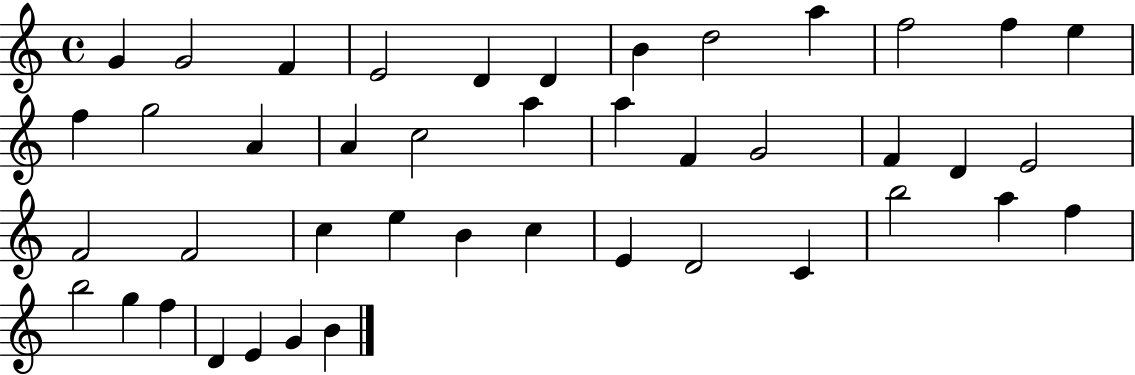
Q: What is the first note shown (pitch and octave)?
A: G4